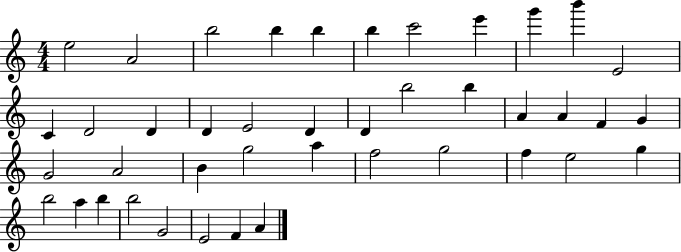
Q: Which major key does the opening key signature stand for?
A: C major